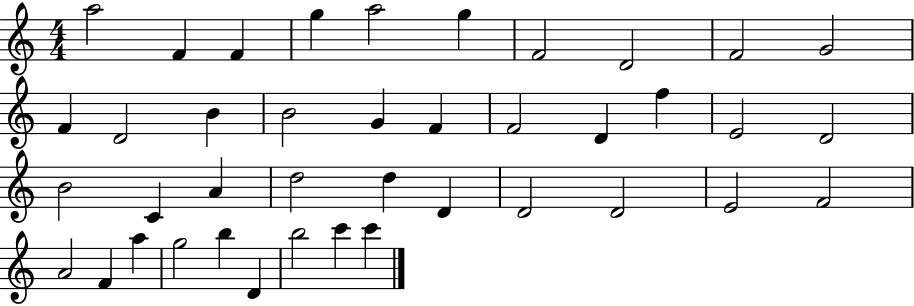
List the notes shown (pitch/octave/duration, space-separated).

A5/h F4/q F4/q G5/q A5/h G5/q F4/h D4/h F4/h G4/h F4/q D4/h B4/q B4/h G4/q F4/q F4/h D4/q F5/q E4/h D4/h B4/h C4/q A4/q D5/h D5/q D4/q D4/h D4/h E4/h F4/h A4/h F4/q A5/q G5/h B5/q D4/q B5/h C6/q C6/q